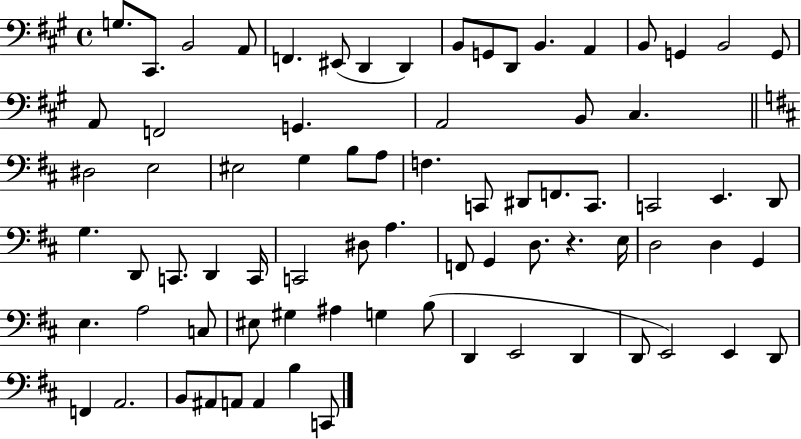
{
  \clef bass
  \time 4/4
  \defaultTimeSignature
  \key a \major
  g8. cis,8. b,2 a,8 | f,4. eis,8( d,4 d,4) | b,8 g,8 d,8 b,4. a,4 | b,8 g,4 b,2 g,8 | \break a,8 f,2 g,4. | a,2 b,8 cis4. | \bar "||" \break \key b \minor dis2 e2 | eis2 g4 b8 a8 | f4. c,8 dis,8 f,8. c,8. | c,2 e,4. d,8 | \break g4. d,8 c,8. d,4 c,16 | c,2 dis8 a4. | f,8 g,4 d8. r4. e16 | d2 d4 g,4 | \break e4. a2 c8 | eis8 gis4 ais4 g4 b8( | d,4 e,2 d,4 | d,8 e,2) e,4 d,8 | \break f,4 a,2. | b,8 ais,8 a,8 a,4 b4 c,8 | \bar "|."
}